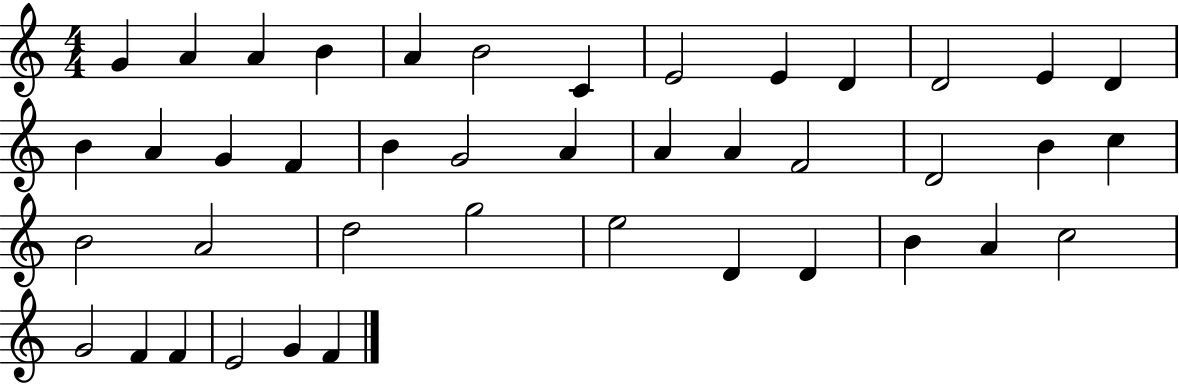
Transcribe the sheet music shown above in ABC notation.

X:1
T:
M:4/4
L:1/8
K:C
G2 A2 A2 B2 | A2 B4 C2 | E4 E2 D2 | D4 E2 D2 |
B2 A2 G2 F2 | B2 G4 A2 | A2 A2 F4 | D4 B2 c2 |
B4 A4 | d4 g4 | e4 D2 D2 | B2 A2 c4 |
G4 F2 F2 | E4 G2 F2 |]